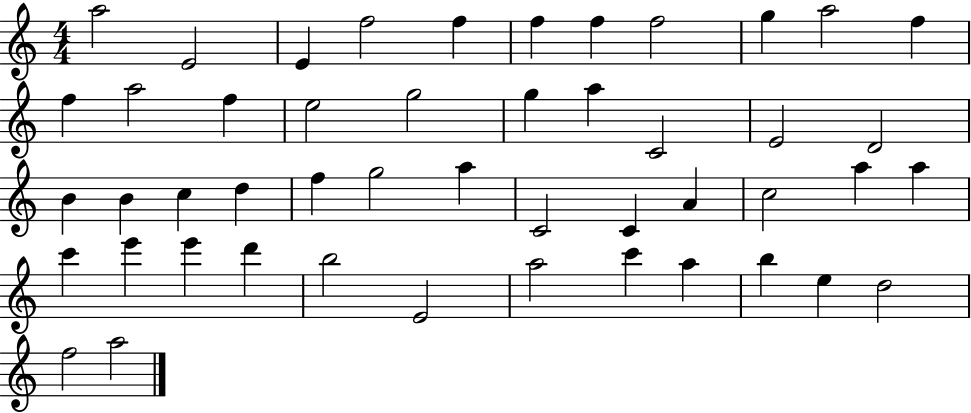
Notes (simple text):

A5/h E4/h E4/q F5/h F5/q F5/q F5/q F5/h G5/q A5/h F5/q F5/q A5/h F5/q E5/h G5/h G5/q A5/q C4/h E4/h D4/h B4/q B4/q C5/q D5/q F5/q G5/h A5/q C4/h C4/q A4/q C5/h A5/q A5/q C6/q E6/q E6/q D6/q B5/h E4/h A5/h C6/q A5/q B5/q E5/q D5/h F5/h A5/h